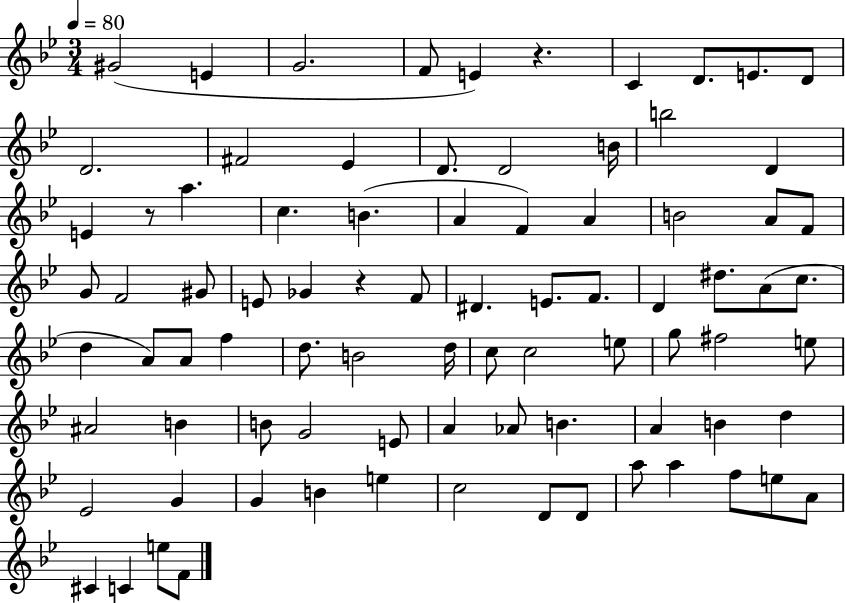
{
  \clef treble
  \numericTimeSignature
  \time 3/4
  \key bes \major
  \tempo 4 = 80
  gis'2( e'4 | g'2. | f'8 e'4) r4. | c'4 d'8. e'8. d'8 | \break d'2. | fis'2 ees'4 | d'8. d'2 b'16 | b''2 d'4 | \break e'4 r8 a''4. | c''4. b'4.( | a'4 f'4) a'4 | b'2 a'8 f'8 | \break g'8 f'2 gis'8 | e'8 ges'4 r4 f'8 | dis'4. e'8. f'8. | d'4 dis''8. a'8( c''8. | \break d''4 a'8) a'8 f''4 | d''8. b'2 d''16 | c''8 c''2 e''8 | g''8 fis''2 e''8 | \break ais'2 b'4 | b'8 g'2 e'8 | a'4 aes'8 b'4. | a'4 b'4 d''4 | \break ees'2 g'4 | g'4 b'4 e''4 | c''2 d'8 d'8 | a''8 a''4 f''8 e''8 a'8 | \break cis'4 c'4 e''8 f'8 | \bar "|."
}